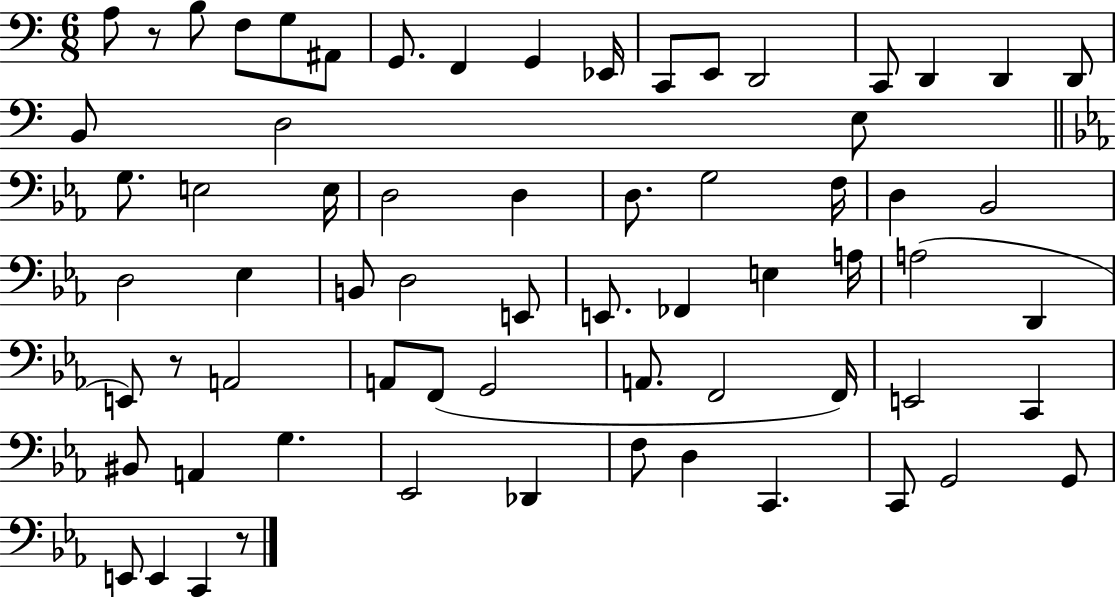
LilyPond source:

{
  \clef bass
  \numericTimeSignature
  \time 6/8
  \key c \major
  a8 r8 b8 f8 g8 ais,8 | g,8. f,4 g,4 ees,16 | c,8 e,8 d,2 | c,8 d,4 d,4 d,8 | \break b,8 d2 e8 | \bar "||" \break \key c \minor g8. e2 e16 | d2 d4 | d8. g2 f16 | d4 bes,2 | \break d2 ees4 | b,8 d2 e,8 | e,8. fes,4 e4 a16 | a2( d,4 | \break e,8) r8 a,2 | a,8 f,8( g,2 | a,8. f,2 f,16) | e,2 c,4 | \break bis,8 a,4 g4. | ees,2 des,4 | f8 d4 c,4. | c,8 g,2 g,8 | \break e,8 e,4 c,4 r8 | \bar "|."
}